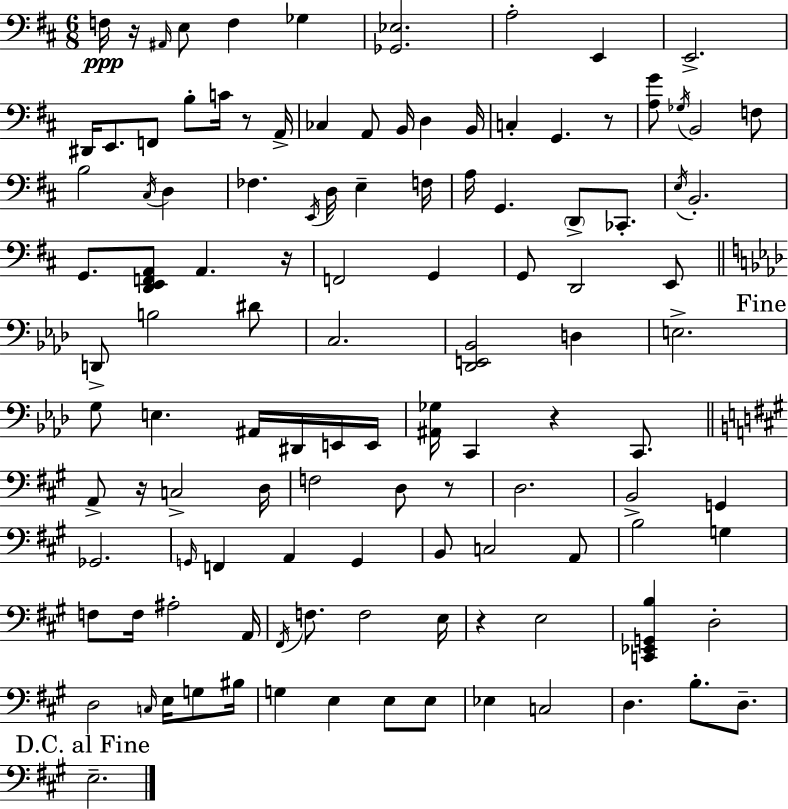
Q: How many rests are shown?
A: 8